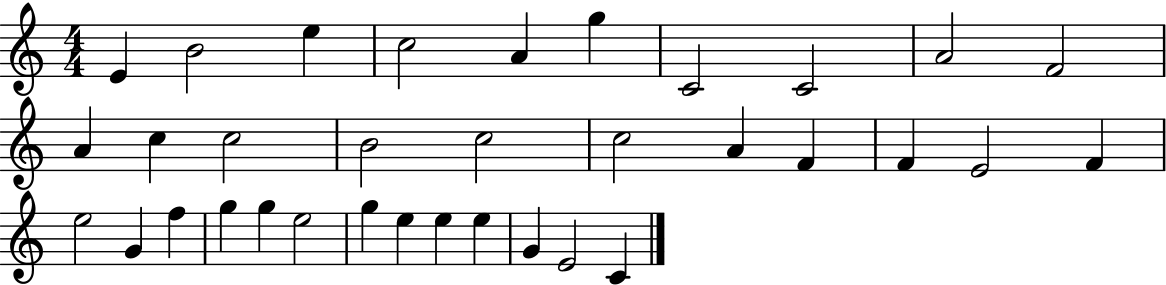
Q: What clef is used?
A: treble